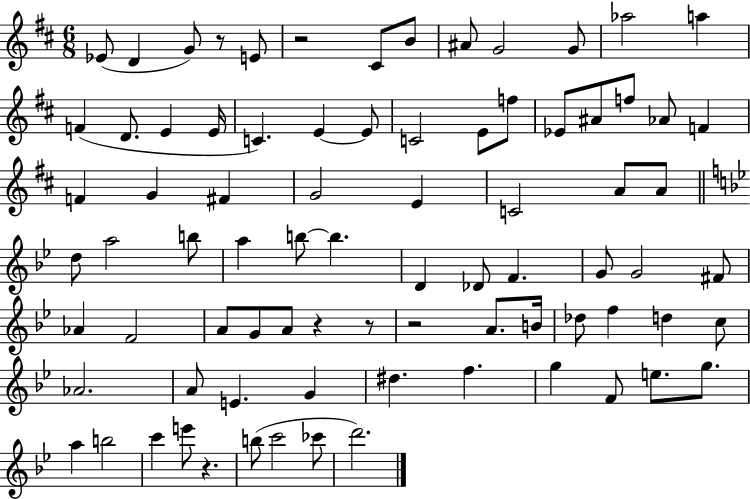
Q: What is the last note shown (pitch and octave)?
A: D6